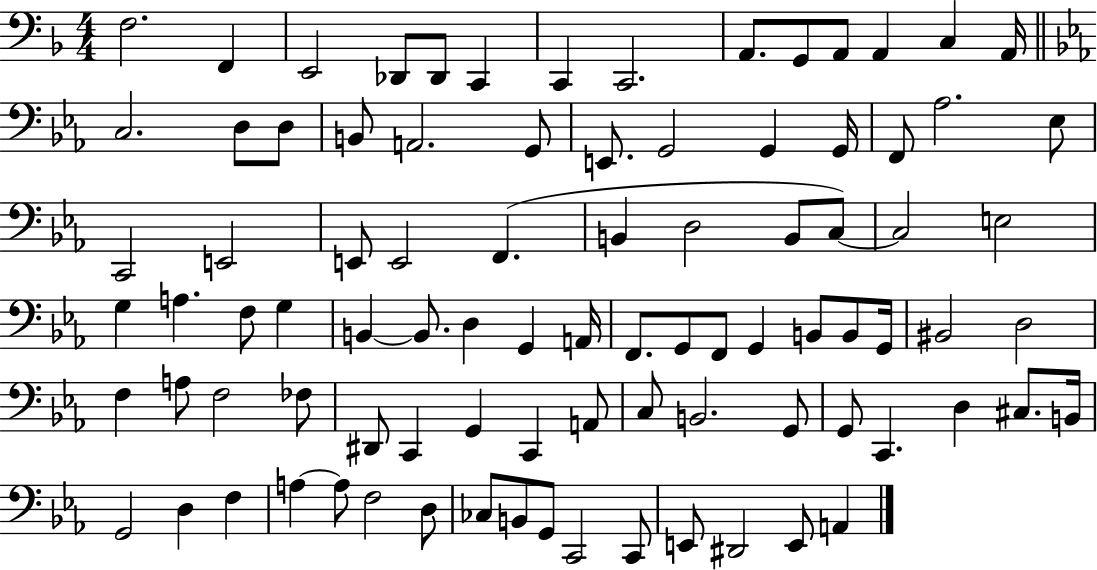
{
  \clef bass
  \numericTimeSignature
  \time 4/4
  \key f \major
  f2. f,4 | e,2 des,8 des,8 c,4 | c,4 c,2. | a,8. g,8 a,8 a,4 c4 a,16 | \break \bar "||" \break \key ees \major c2. d8 d8 | b,8 a,2. g,8 | e,8. g,2 g,4 g,16 | f,8 aes2. ees8 | \break c,2 e,2 | e,8 e,2 f,4.( | b,4 d2 b,8 c8~) | c2 e2 | \break g4 a4. f8 g4 | b,4~ b,8. d4 g,4 a,16 | f,8. g,8 f,8 g,4 b,8 b,8 g,16 | bis,2 d2 | \break f4 a8 f2 fes8 | dis,8 c,4 g,4 c,4 a,8 | c8 b,2. g,8 | g,8 c,4. d4 cis8. b,16 | \break g,2 d4 f4 | a4~ a8 f2 d8 | ces8 b,8 g,8 c,2 c,8 | e,8 dis,2 e,8 a,4 | \break \bar "|."
}